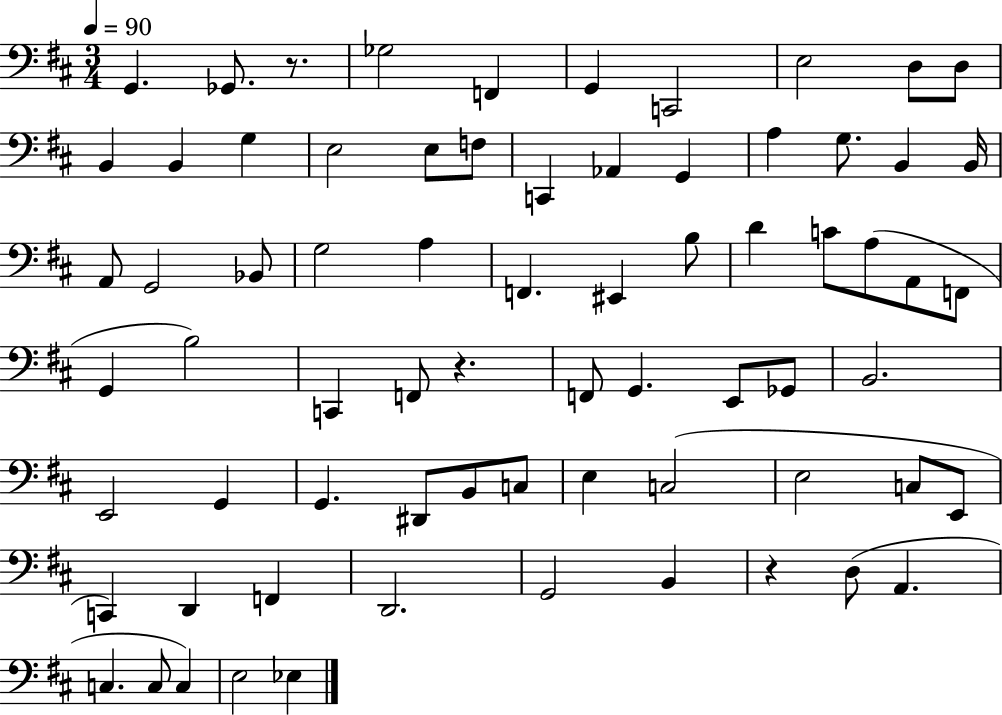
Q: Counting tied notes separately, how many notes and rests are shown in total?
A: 71